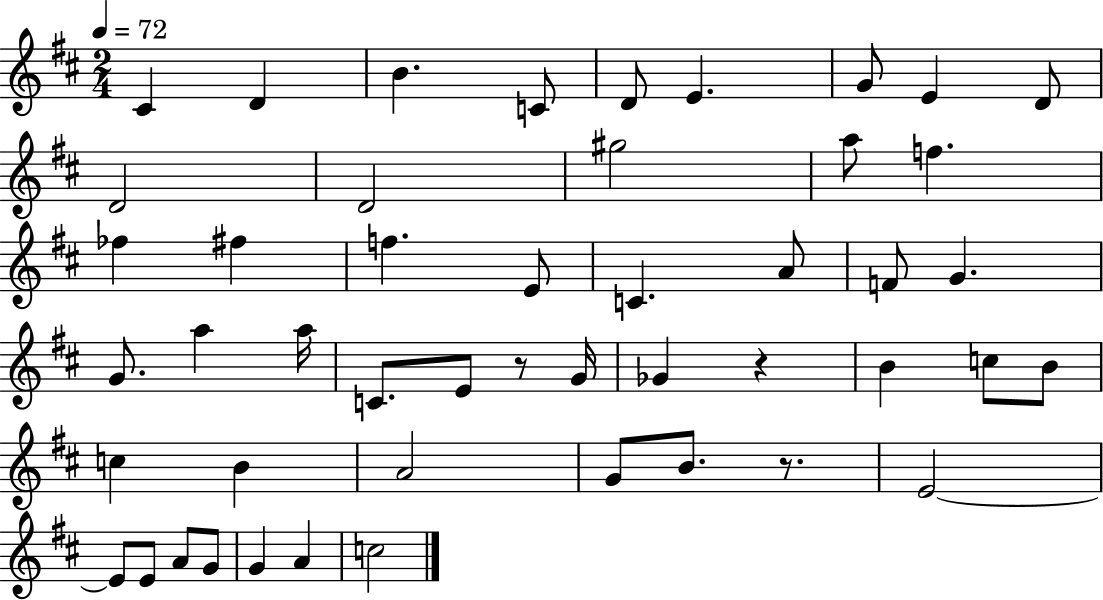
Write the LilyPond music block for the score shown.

{
  \clef treble
  \numericTimeSignature
  \time 2/4
  \key d \major
  \tempo 4 = 72
  cis'4 d'4 | b'4. c'8 | d'8 e'4. | g'8 e'4 d'8 | \break d'2 | d'2 | gis''2 | a''8 f''4. | \break fes''4 fis''4 | f''4. e'8 | c'4. a'8 | f'8 g'4. | \break g'8. a''4 a''16 | c'8. e'8 r8 g'16 | ges'4 r4 | b'4 c''8 b'8 | \break c''4 b'4 | a'2 | g'8 b'8. r8. | e'2~ | \break e'8 e'8 a'8 g'8 | g'4 a'4 | c''2 | \bar "|."
}